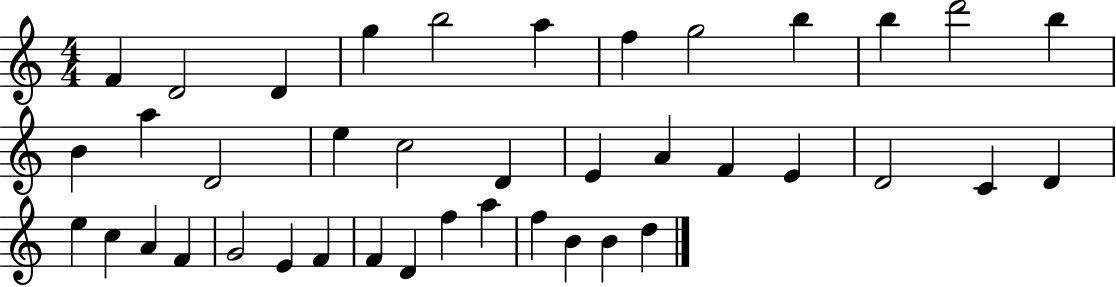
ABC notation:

X:1
T:
M:4/4
L:1/8
K:C
F2 D4 D2 | g2 b4 a2 | f2 g4 b2 | b2 d'4 b2 |
B2 a2 D4 | e2 c4 D2 | E2 A2 F2 E2 | D4 C2 D2 |
e2 c2 A2 F2 | G4 E2 F2 | F2 D2 f2 a2 | f2 B2 B2 d2 |]